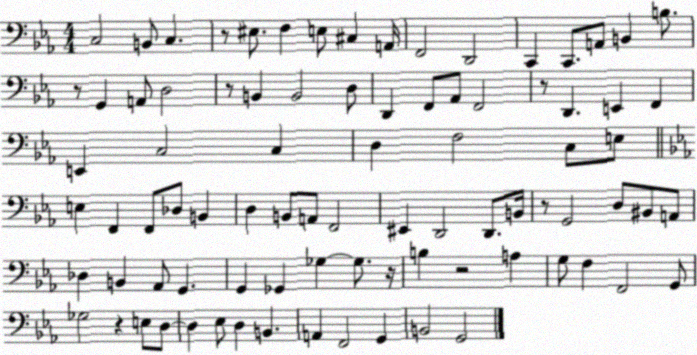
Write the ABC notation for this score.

X:1
T:
M:4/4
L:1/8
K:Eb clef=bass
C,4 =B,, C,3 | z ^E,3/2 F,2 =E, ^C,2 =A,,/2 | F,,4 D,,4 | C,,2 C,,3/2 =A,, =B,,2 =B,3/2 |
z G,,2 =A,, D,4 | z =B,,2 =B,,4 D, | D,,2 F,, A,, F,,4 | z D,,3 =E,,2 F,,2 |
=E,,2 C,4 C,2 | D,2 F,4 C, =E, ||
K:Eb clef=bass
=E,2 F,,2 F,, _D, =B,,2 | D,2 =B,, =A,, F,,4 | ^E,,2 D,,4 D,,3/2 =B,,/2 | z G,,4 D, ^B,, =A,, |
_D,2 =B,,2 A,, G,,3 | G,,2 _G,,2 _G,2- _G,3/2 z/2 | =B,2 z4 =A,2 | G, F,2 F,,4 G,, |
_G,4 z2 =E, D,- | D,2 E, D,2 =B,,3 | =A,,2 F,,4 G,,2 | =B,,4 G,,4 |]